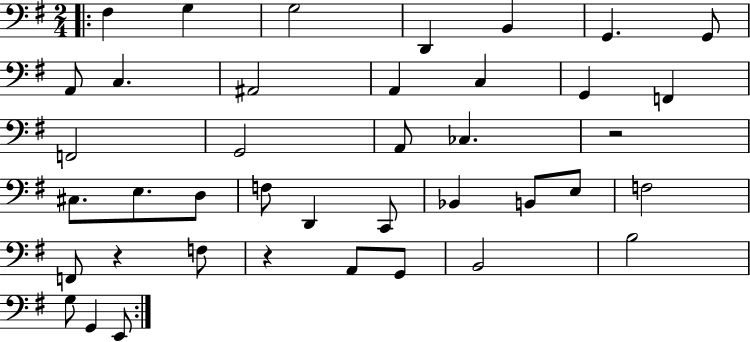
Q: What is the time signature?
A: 2/4